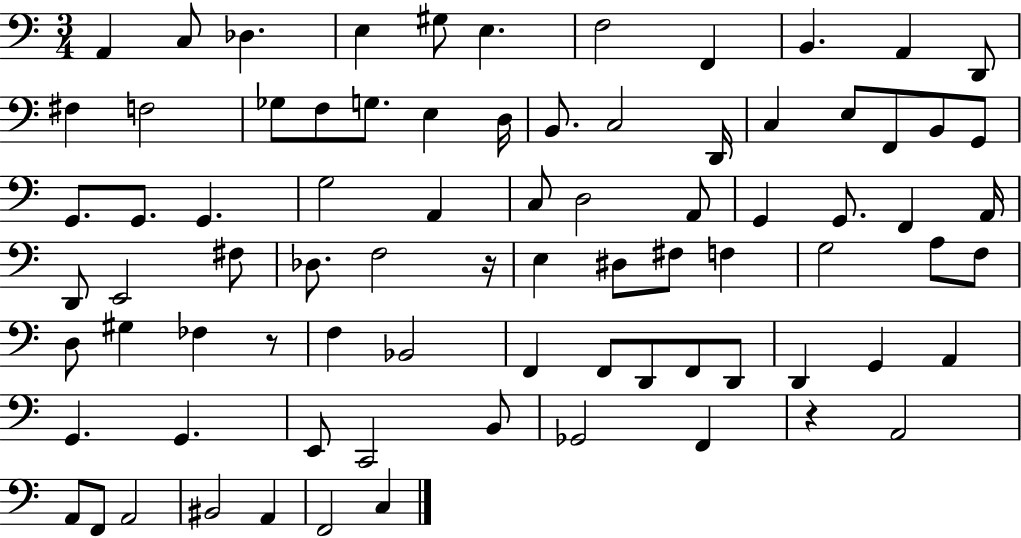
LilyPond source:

{
  \clef bass
  \numericTimeSignature
  \time 3/4
  \key c \major
  a,4 c8 des4. | e4 gis8 e4. | f2 f,4 | b,4. a,4 d,8 | \break fis4 f2 | ges8 f8 g8. e4 d16 | b,8. c2 d,16 | c4 e8 f,8 b,8 g,8 | \break g,8. g,8. g,4. | g2 a,4 | c8 d2 a,8 | g,4 g,8. f,4 a,16 | \break d,8 e,2 fis8 | des8. f2 r16 | e4 dis8 fis8 f4 | g2 a8 f8 | \break d8 gis4 fes4 r8 | f4 bes,2 | f,4 f,8 d,8 f,8 d,8 | d,4 g,4 a,4 | \break g,4. g,4. | e,8 c,2 b,8 | ges,2 f,4 | r4 a,2 | \break a,8 f,8 a,2 | bis,2 a,4 | f,2 c4 | \bar "|."
}